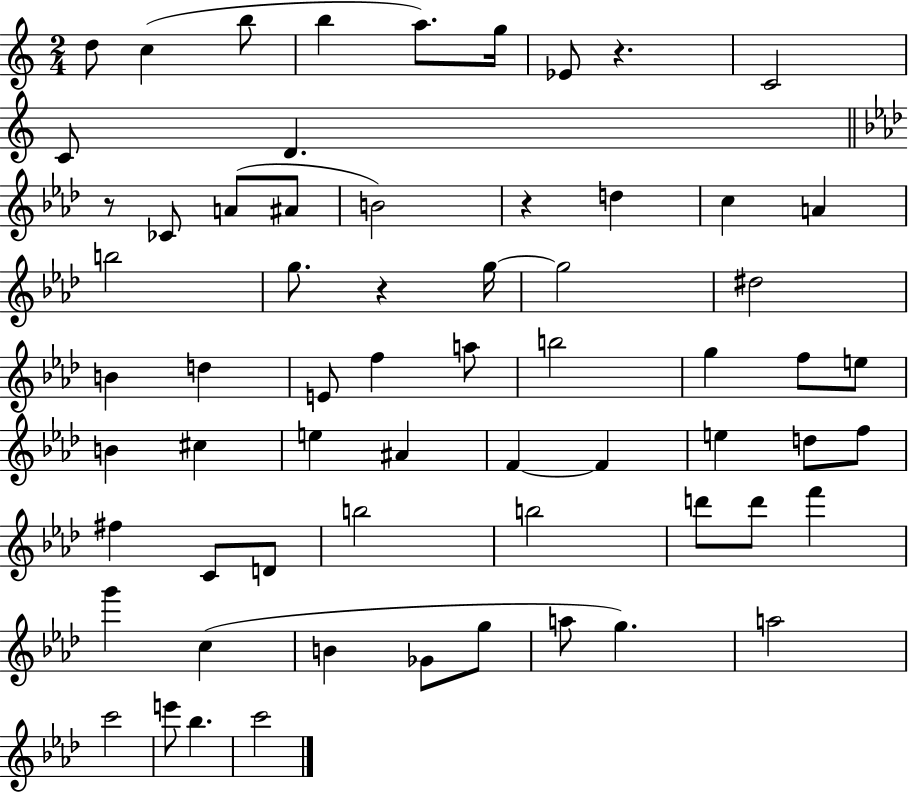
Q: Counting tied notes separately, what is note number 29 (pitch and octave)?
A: G5